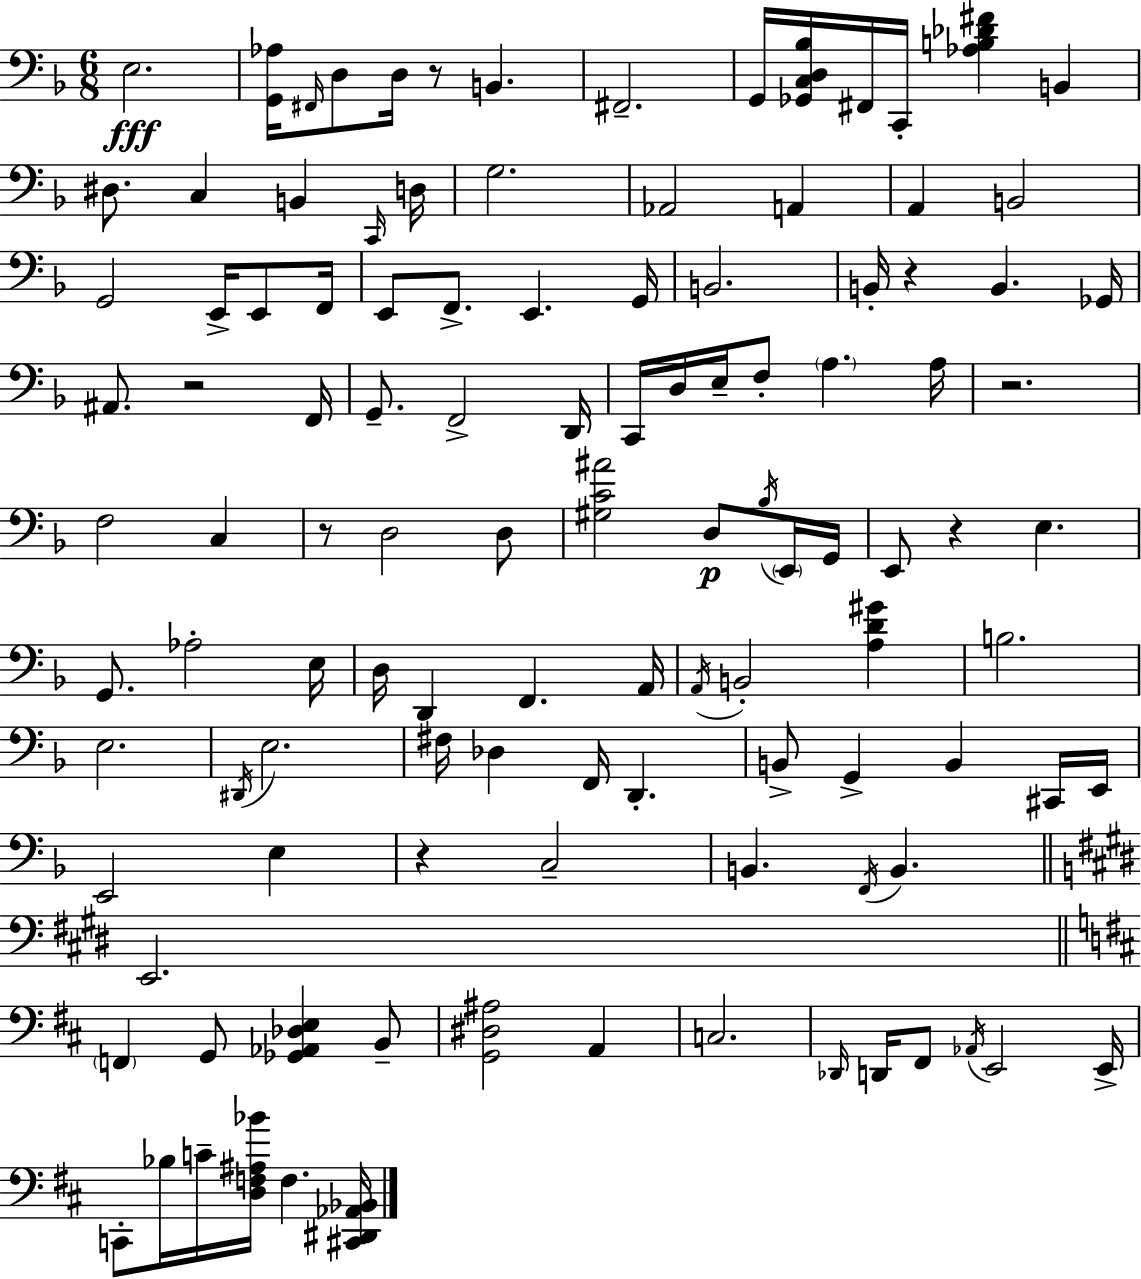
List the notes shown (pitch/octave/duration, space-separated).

E3/h. [G2,Ab3]/s {F#2/s} D3/e D3/s R/e B2/q. F#2/h. G2/s [Gb2,C3,D3,Bb3]/s F#2/s C2/s [Ab3,B3,Db4,F#4]/q B2/q D#3/e. C3/q B2/q {C2/s} D3/s G3/h. Ab2/h A2/q A2/q B2/h G2/h E2/s E2/e F2/s E2/e F2/e. E2/q. G2/s B2/h. B2/s R/q B2/q. Gb2/s A#2/e. R/h F2/s G2/e. F2/h D2/s C2/s D3/s E3/s F3/e A3/q. A3/s R/h. F3/h C3/q R/e D3/h D3/e [G#3,C4,A#4]/h D3/e {Bb3/s} E2/s G2/s E2/e R/q E3/q. G2/e. Ab3/h E3/s D3/s D2/q F2/q. A2/s {A2/s} B2/h [A3,D4,G#4]/q B3/h. E3/h. {D#2/s} E3/h. F#3/s Db3/q F2/s D2/q. B2/e G2/q B2/q C#2/s E2/s E2/h E3/q R/q C3/h B2/q. {F2/s} B2/q. E2/h. F2/q G2/e [Gb2,Ab2,Db3,E3]/q B2/e [G2,D#3,A#3]/h A2/q C3/h. {Db2/s} D2/s F#2/e {Ab2/s} E2/h E2/s C2/e Bb3/s C4/s [D3,F3,A#3,Bb4]/s F3/q. [C#2,D#2,Ab2,Bb2]/s